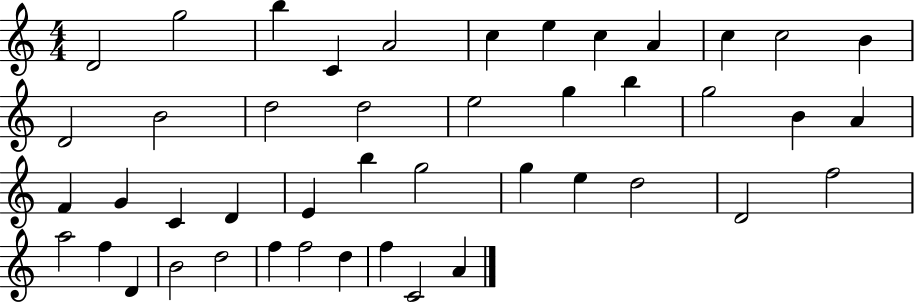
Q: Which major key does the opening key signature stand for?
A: C major